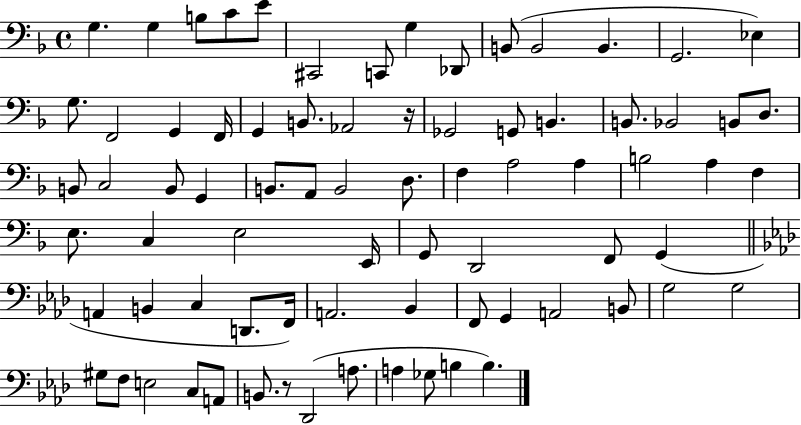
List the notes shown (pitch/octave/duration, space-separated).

G3/q. G3/q B3/e C4/e E4/e C#2/h C2/e G3/q Db2/e B2/e B2/h B2/q. G2/h. Eb3/q G3/e. F2/h G2/q F2/s G2/q B2/e. Ab2/h R/s Gb2/h G2/e B2/q. B2/e. Bb2/h B2/e D3/e. B2/e C3/h B2/e G2/q B2/e. A2/e B2/h D3/e. F3/q A3/h A3/q B3/h A3/q F3/q E3/e. C3/q E3/h E2/s G2/e D2/h F2/e G2/q A2/q B2/q C3/q D2/e. F2/s A2/h. Bb2/q F2/e G2/q A2/h B2/e G3/h G3/h G#3/e F3/e E3/h C3/e A2/e B2/e. R/e Db2/h A3/e. A3/q Gb3/e B3/q B3/q.